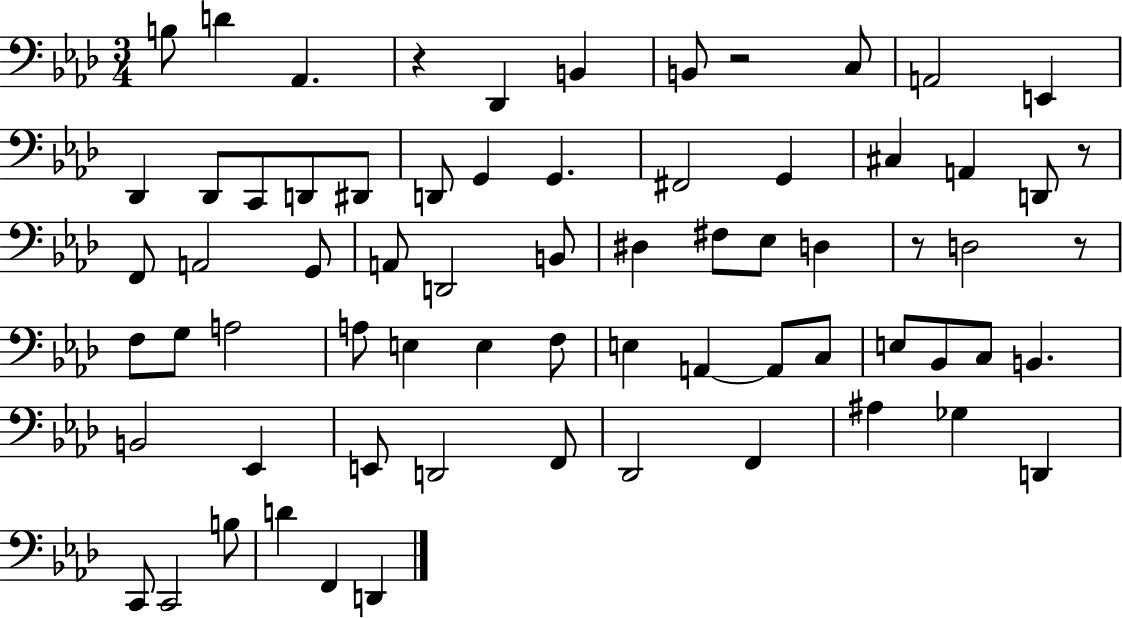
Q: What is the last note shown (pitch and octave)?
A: D2